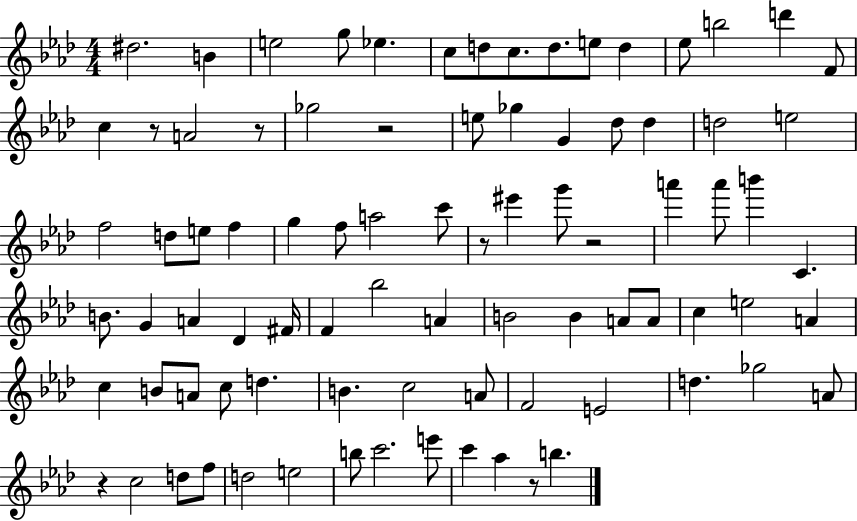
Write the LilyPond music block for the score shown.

{
  \clef treble
  \numericTimeSignature
  \time 4/4
  \key aes \major
  dis''2. b'4 | e''2 g''8 ees''4. | c''8 d''8 c''8. d''8. e''8 d''4 | ees''8 b''2 d'''4 f'8 | \break c''4 r8 a'2 r8 | ges''2 r2 | e''8 ges''4 g'4 des''8 des''4 | d''2 e''2 | \break f''2 d''8 e''8 f''4 | g''4 f''8 a''2 c'''8 | r8 eis'''4 g'''8 r2 | a'''4 a'''8 b'''4 c'4. | \break b'8. g'4 a'4 des'4 fis'16 | f'4 bes''2 a'4 | b'2 b'4 a'8 a'8 | c''4 e''2 a'4 | \break c''4 b'8 a'8 c''8 d''4. | b'4. c''2 a'8 | f'2 e'2 | d''4. ges''2 a'8 | \break r4 c''2 d''8 f''8 | d''2 e''2 | b''8 c'''2. e'''8 | c'''4 aes''4 r8 b''4. | \break \bar "|."
}